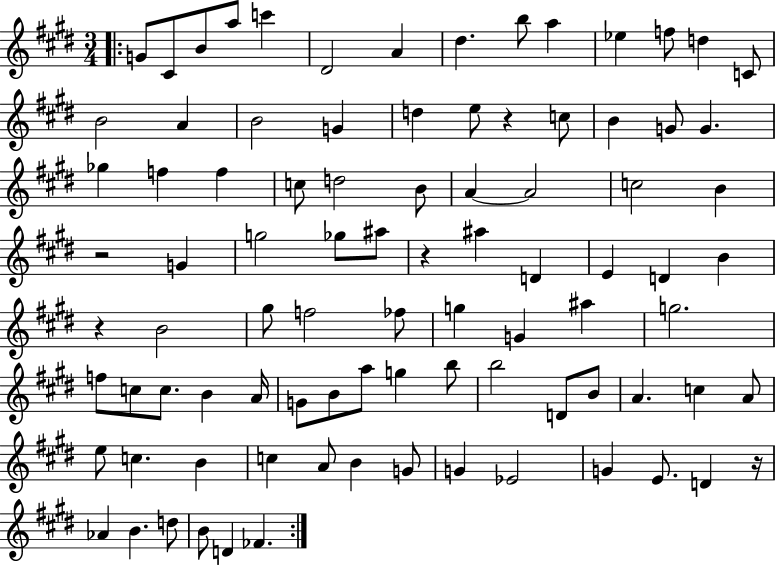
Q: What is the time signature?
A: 3/4